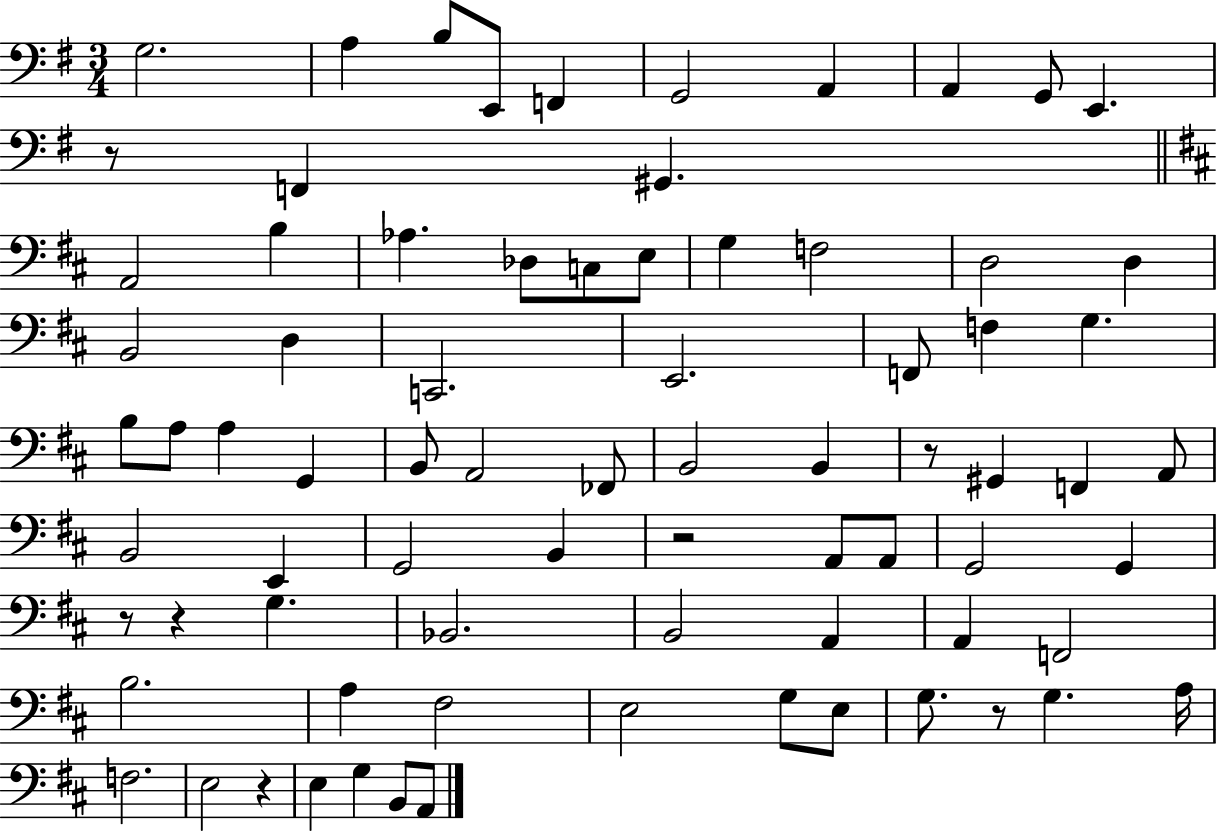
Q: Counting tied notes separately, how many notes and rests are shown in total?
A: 77